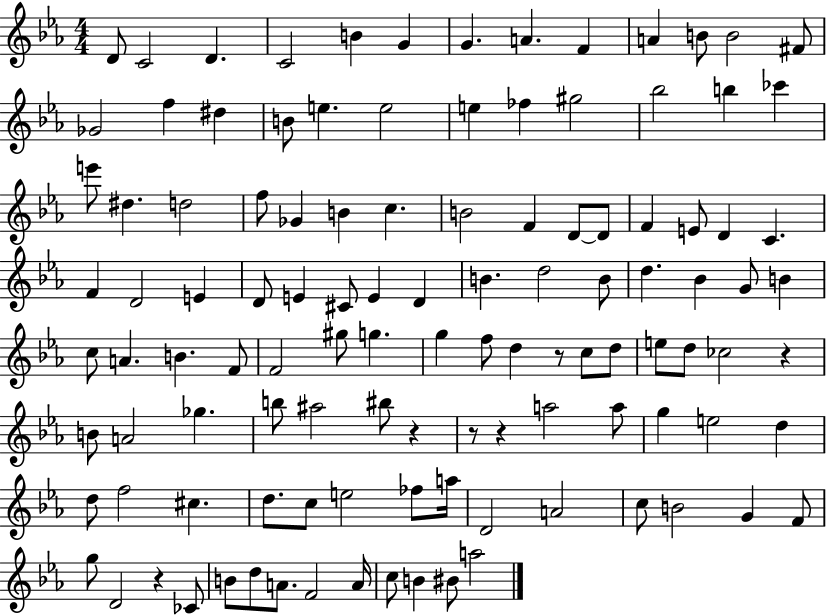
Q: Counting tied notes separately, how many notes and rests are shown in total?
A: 113